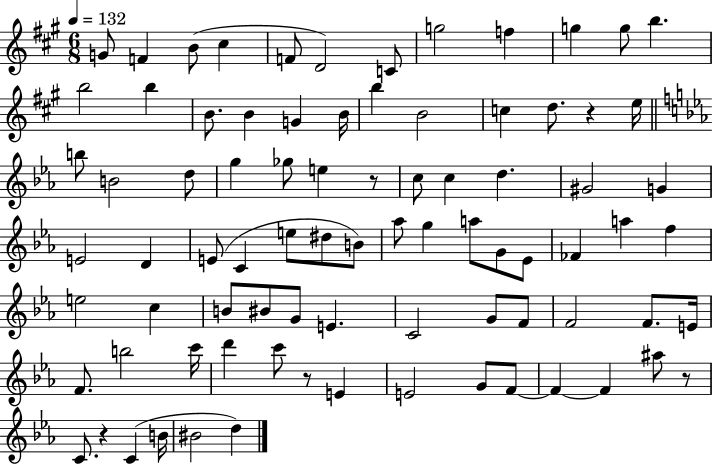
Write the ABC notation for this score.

X:1
T:
M:6/8
L:1/8
Q:1/4=132
K:A
=G =F2 (B c2 | =F D4) =C | =g4 =f2 | =g2 =g b3 |
b4 b2 | B3/2 B2 =G2 B/2 | b2 B4 | =c2 d3/2 z2 e/2 ||
K:Cm
=b =B4 d | g2 _g =e2 z | c c2 d3 | ^G4 =G2 |
=E4 D2 | (=E C2 =e ^d =B) | a g2 =a G E | _F2 =a2 =f2 |
=e4 c2 | =B ^B G =E3 | C4 G F | F4 F3/2 =E/2 |
F3/2 =b4 c'/2 | d'2 c' z =E2 | =E4 G F- | F2- F2 ^a z |
C3/2 z2 (C2 =B/2 | ^B4 d2) |]